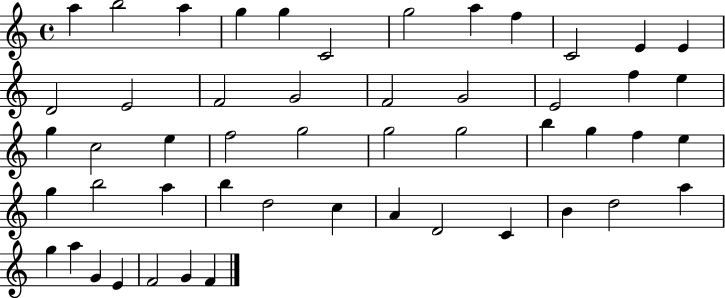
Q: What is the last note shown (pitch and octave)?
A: F4